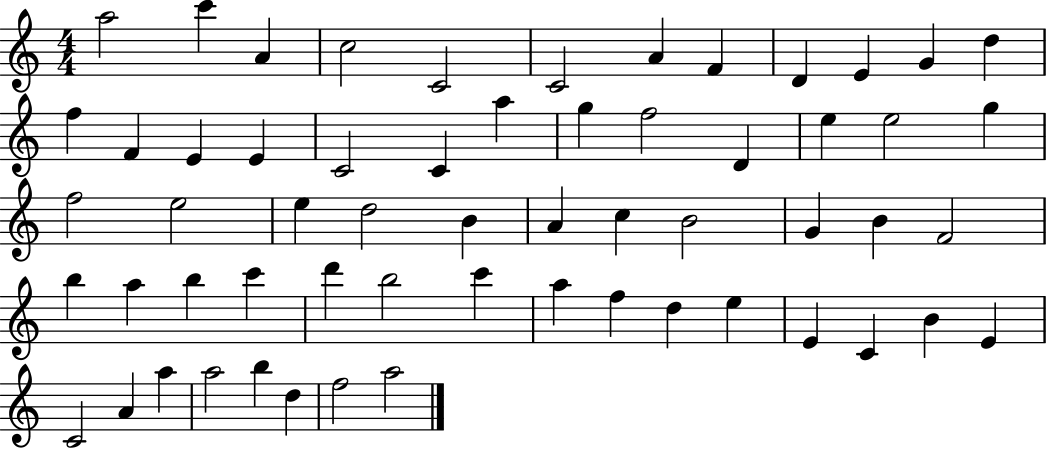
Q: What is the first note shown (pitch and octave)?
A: A5